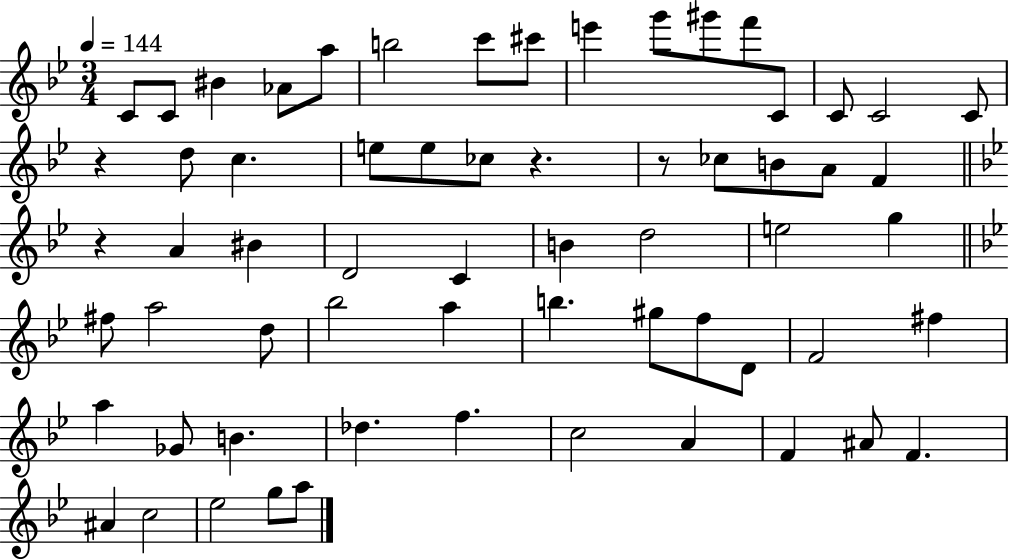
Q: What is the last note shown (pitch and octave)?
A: A5